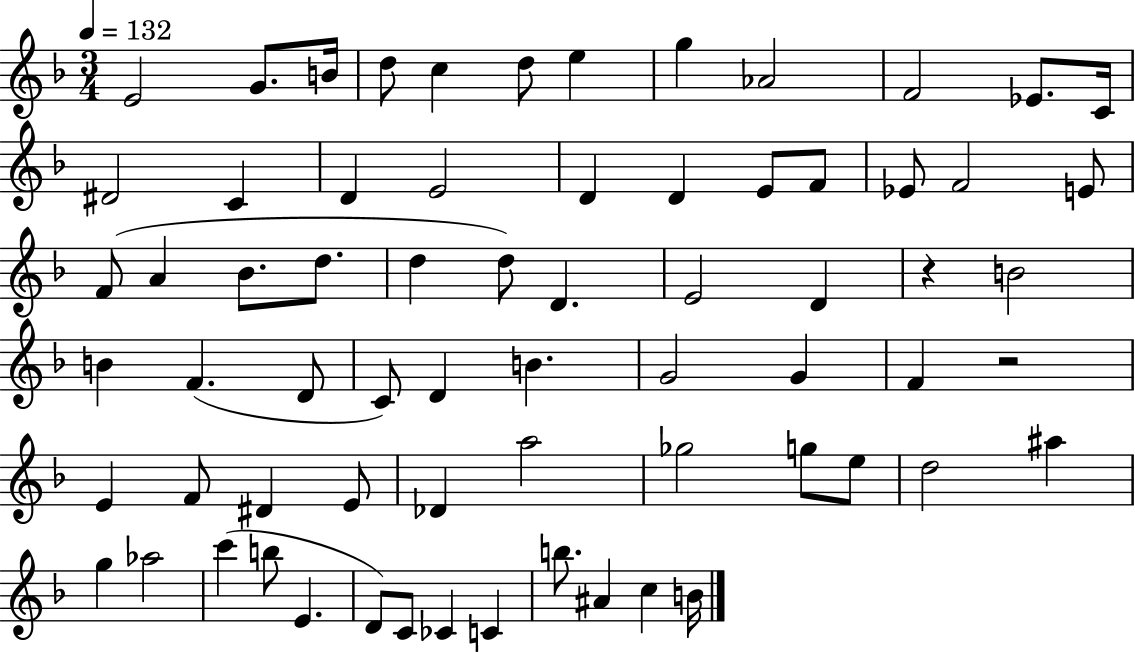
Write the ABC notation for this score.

X:1
T:
M:3/4
L:1/8
Q:1/4=132
K:F
E4 G3/2 =B/2 | d c2 d e2 | g2 _A4 | F4 _E3/2 C/2 |
^D4 C2 | D2 E4 | D2 D2 E F | _E F4 =E |
(F A2 B3/2 d3/2 | d2 d) D3 | E4 D2 | z2 =B4 |
=B2 (F3 D | C) D2 =B3 | G4 G2 | F2 z4 |
E2 F ^D2 E | _D2 a4 | _g4 =g e | d4 ^a2 |
g2 _a4 | (c'2 =b E3 | D) C _C2 =C2 | =b3/2 ^A2 c2 =B/2 |]